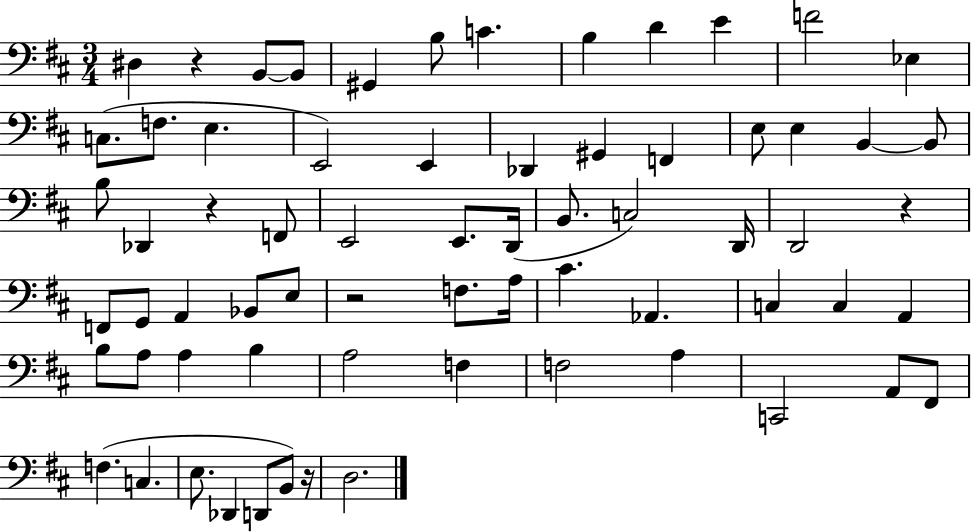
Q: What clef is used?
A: bass